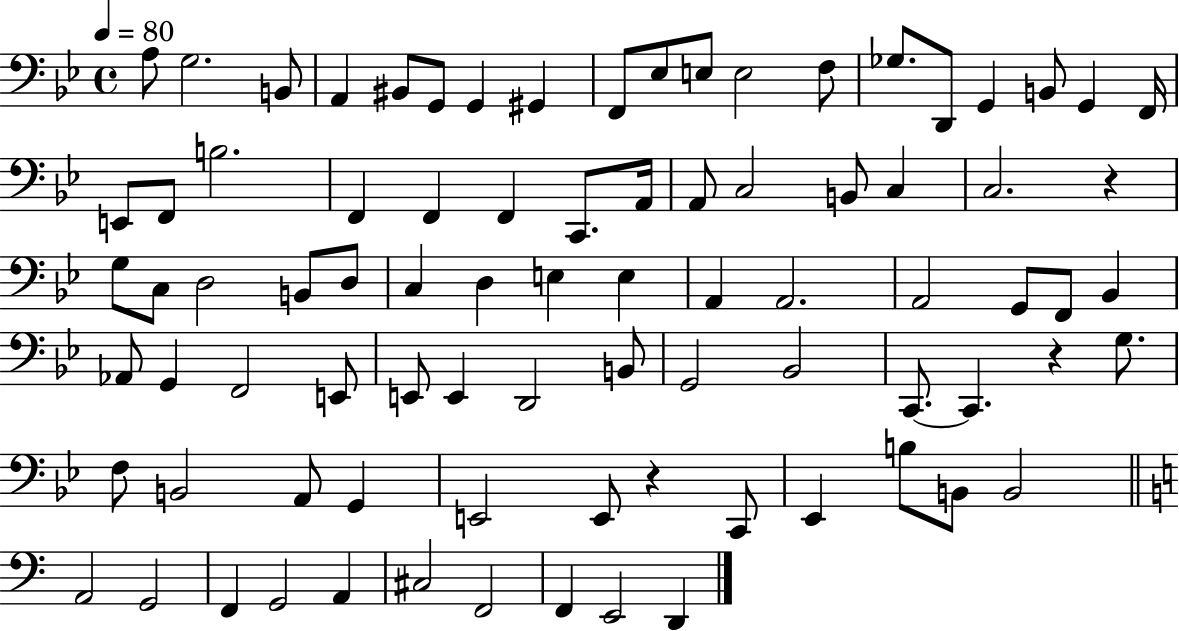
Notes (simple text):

A3/e G3/h. B2/e A2/q B#2/e G2/e G2/q G#2/q F2/e Eb3/e E3/e E3/h F3/e Gb3/e. D2/e G2/q B2/e G2/q F2/s E2/e F2/e B3/h. F2/q F2/q F2/q C2/e. A2/s A2/e C3/h B2/e C3/q C3/h. R/q G3/e C3/e D3/h B2/e D3/e C3/q D3/q E3/q E3/q A2/q A2/h. A2/h G2/e F2/e Bb2/q Ab2/e G2/q F2/h E2/e E2/e E2/q D2/h B2/e G2/h Bb2/h C2/e. C2/q. R/q G3/e. F3/e B2/h A2/e G2/q E2/h E2/e R/q C2/e Eb2/q B3/e B2/e B2/h A2/h G2/h F2/q G2/h A2/q C#3/h F2/h F2/q E2/h D2/q